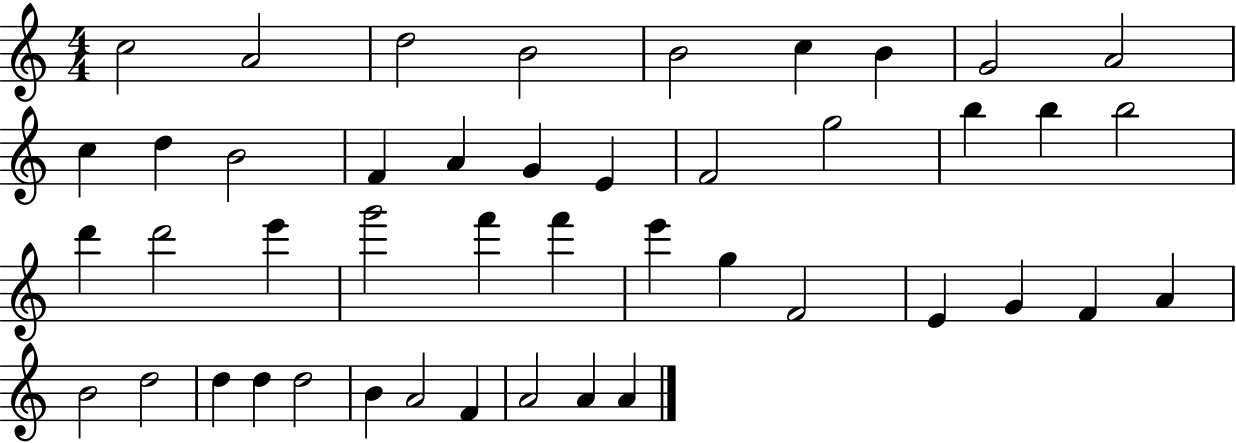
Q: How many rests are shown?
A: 0